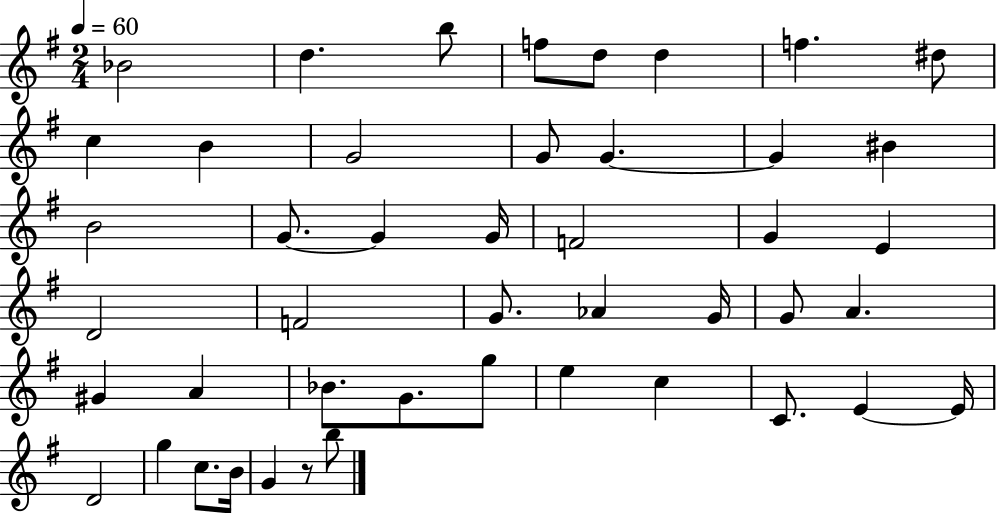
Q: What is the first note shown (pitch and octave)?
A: Bb4